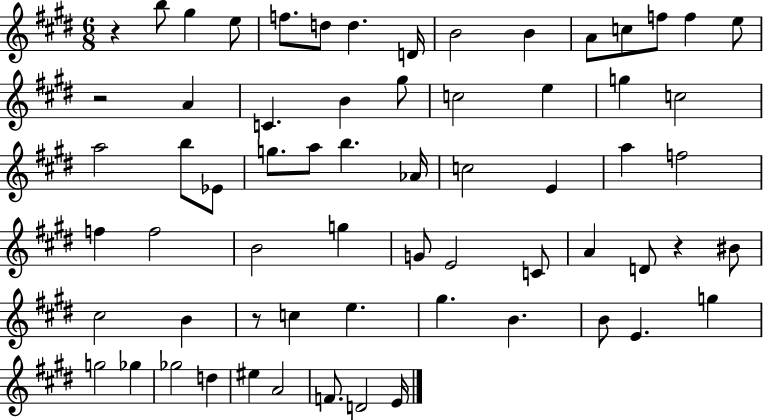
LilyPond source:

{
  \clef treble
  \numericTimeSignature
  \time 6/8
  \key e \major
  r4 b''8 gis''4 e''8 | f''8. d''8 d''4. d'16 | b'2 b'4 | a'8 c''8 f''8 f''4 e''8 | \break r2 a'4 | c'4. b'4 gis''8 | c''2 e''4 | g''4 c''2 | \break a''2 b''8 ees'8 | g''8. a''8 b''4. aes'16 | c''2 e'4 | a''4 f''2 | \break f''4 f''2 | b'2 g''4 | g'8 e'2 c'8 | a'4 d'8 r4 bis'8 | \break cis''2 b'4 | r8 c''4 e''4. | gis''4. b'4. | b'8 e'4. g''4 | \break g''2 ges''4 | ges''2 d''4 | eis''4 a'2 | f'8. d'2 e'16 | \break \bar "|."
}